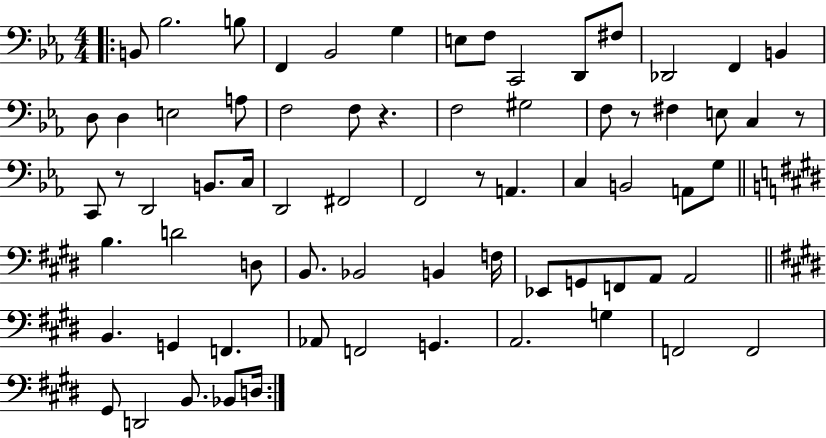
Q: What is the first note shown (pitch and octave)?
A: B2